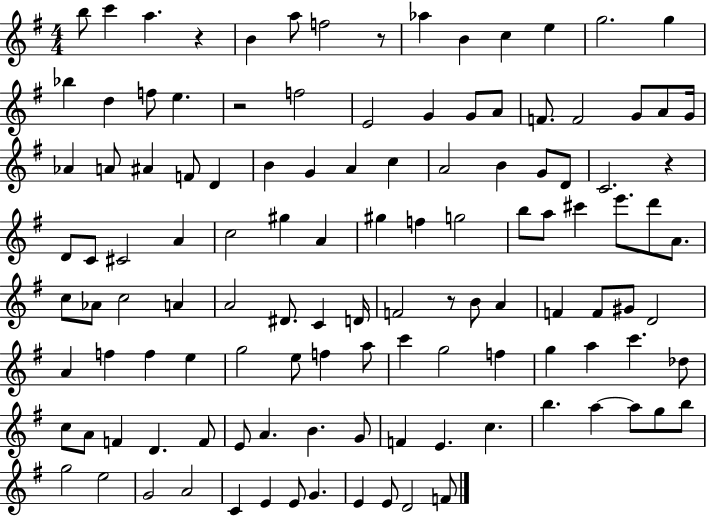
B5/e C6/q A5/q. R/q B4/q A5/e F5/h R/e Ab5/q B4/q C5/q E5/q G5/h. G5/q Bb5/q D5/q F5/e E5/q. R/h F5/h E4/h G4/q G4/e A4/e F4/e. F4/h G4/e A4/e G4/s Ab4/q A4/e A#4/q F4/e D4/q B4/q G4/q A4/q C5/q A4/h B4/q G4/e D4/e C4/h. R/q D4/e C4/e C#4/h A4/q C5/h G#5/q A4/q G#5/q F5/q G5/h B5/e A5/e C#6/q E6/e. D6/e A4/e. C5/e Ab4/e C5/h A4/q A4/h D#4/e. C4/q D4/s F4/h R/e B4/e A4/q F4/q F4/e G#4/e D4/h A4/q F5/q F5/q E5/q G5/h E5/e F5/q A5/e C6/q G5/h F5/q G5/q A5/q C6/q. Db5/e C5/e A4/e F4/q D4/q. F4/e E4/e A4/q. B4/q. G4/e F4/q E4/q. C5/q. B5/q. A5/q A5/e G5/e B5/e G5/h E5/h G4/h A4/h C4/q E4/q E4/e G4/q. E4/q E4/e D4/h F4/e